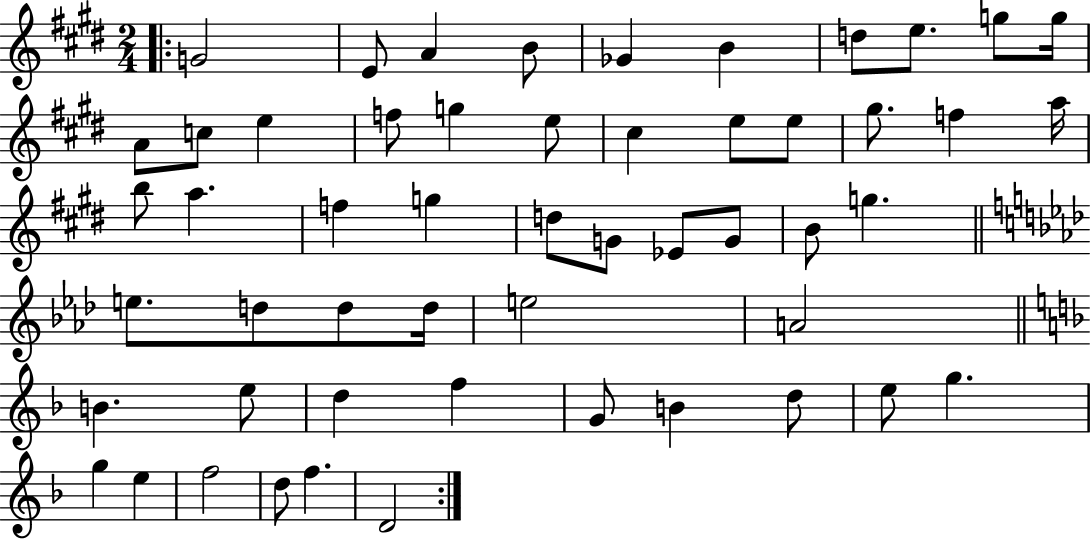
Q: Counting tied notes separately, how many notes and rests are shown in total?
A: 53